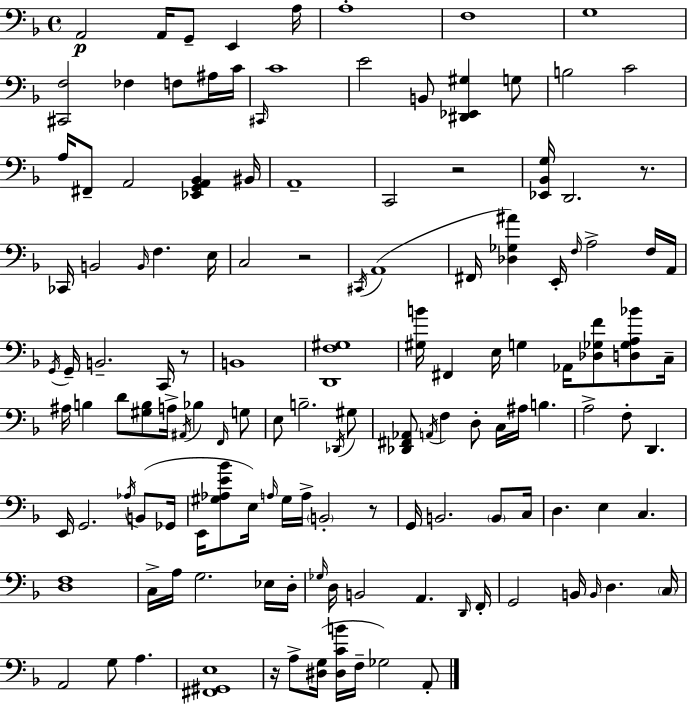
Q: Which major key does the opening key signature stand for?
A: F major